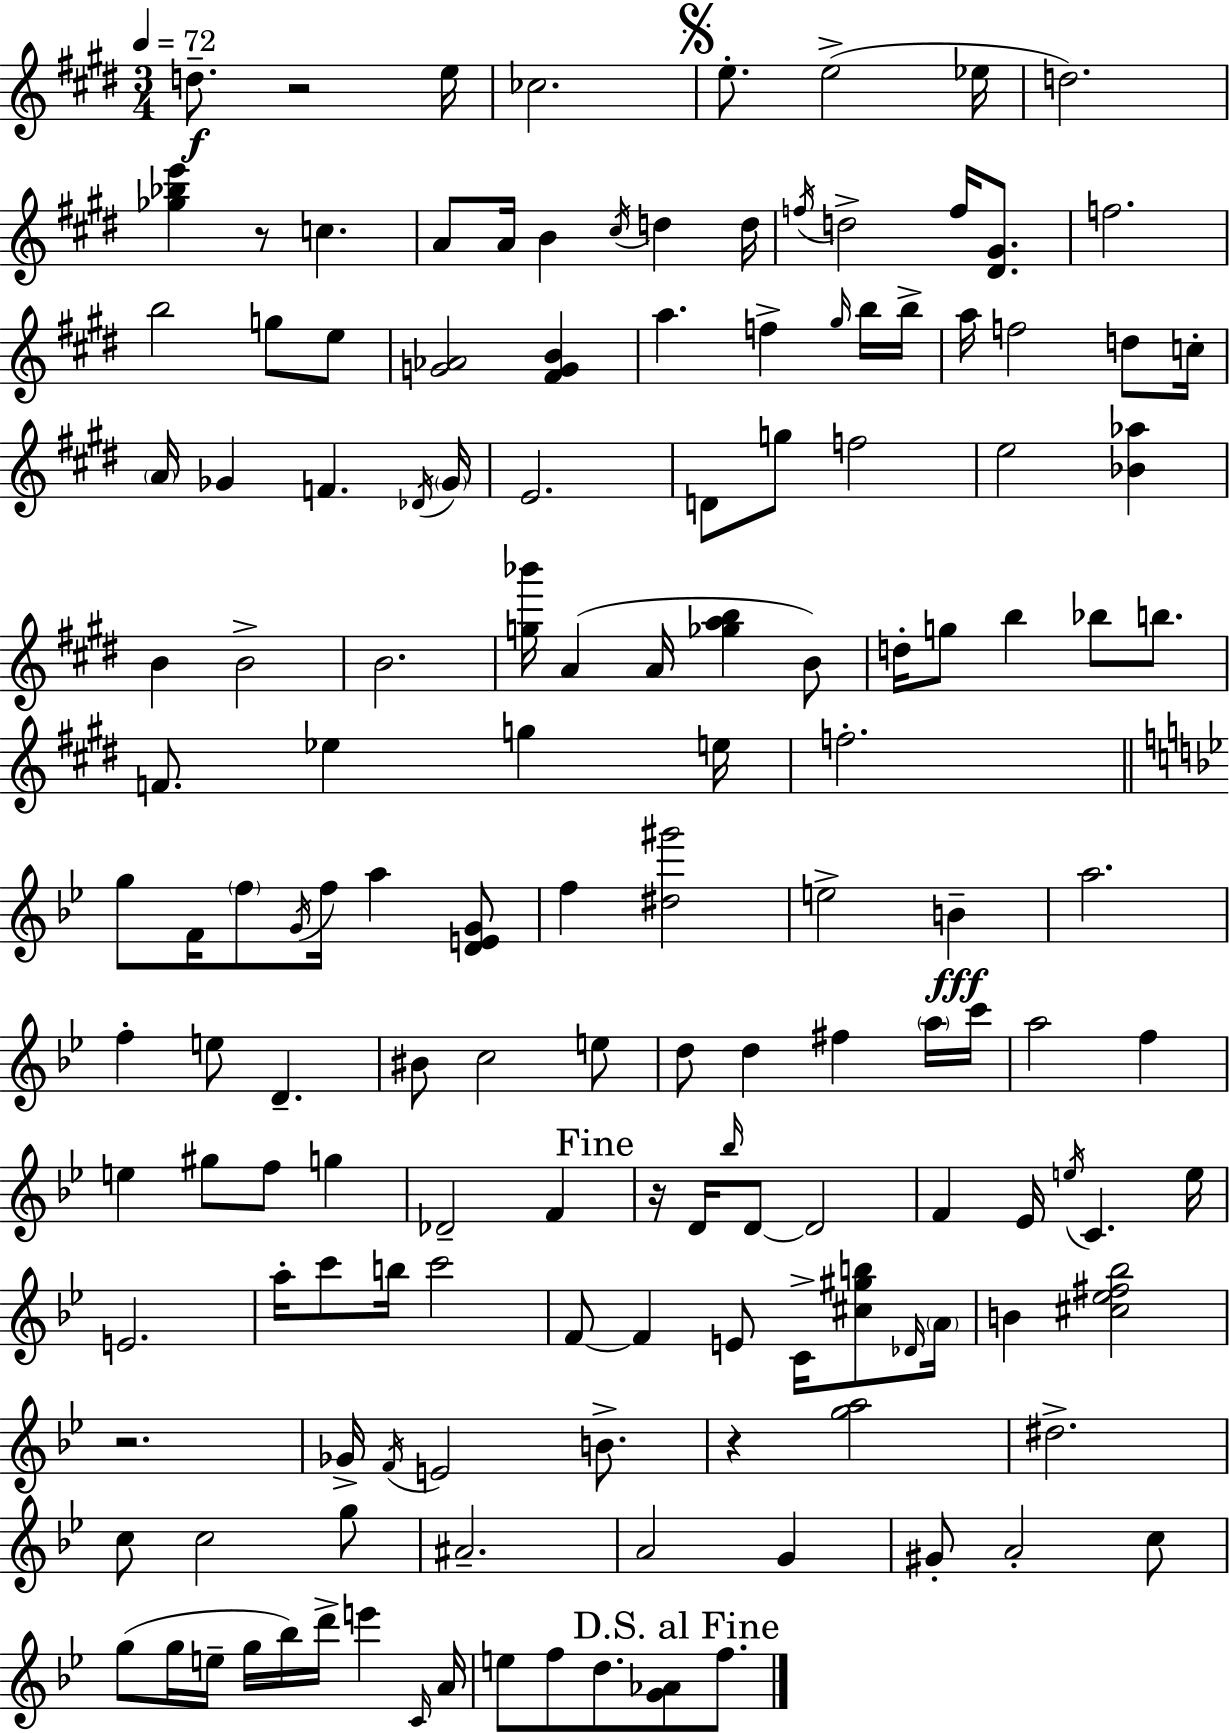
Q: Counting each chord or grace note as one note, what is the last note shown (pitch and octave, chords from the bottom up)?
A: F5